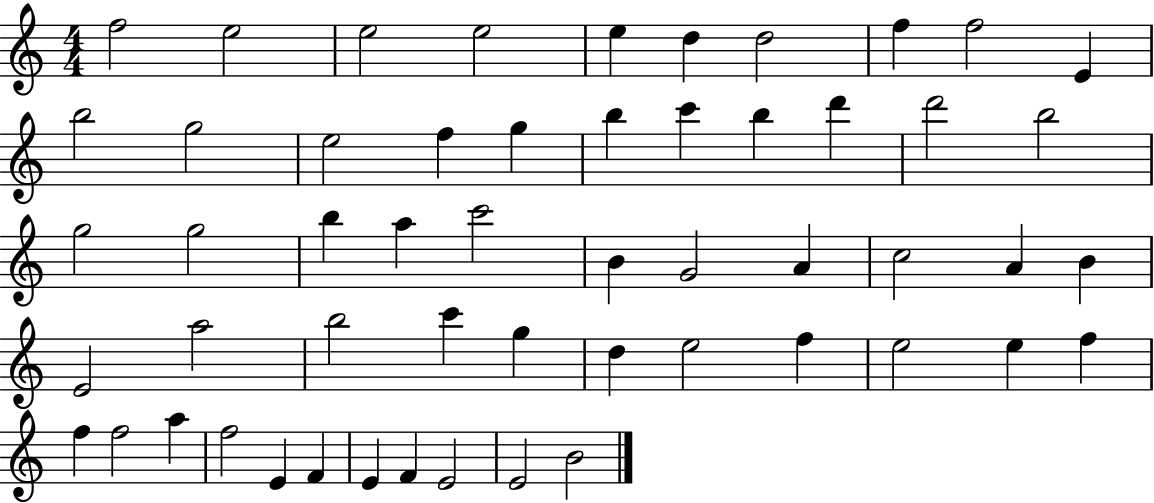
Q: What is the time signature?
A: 4/4